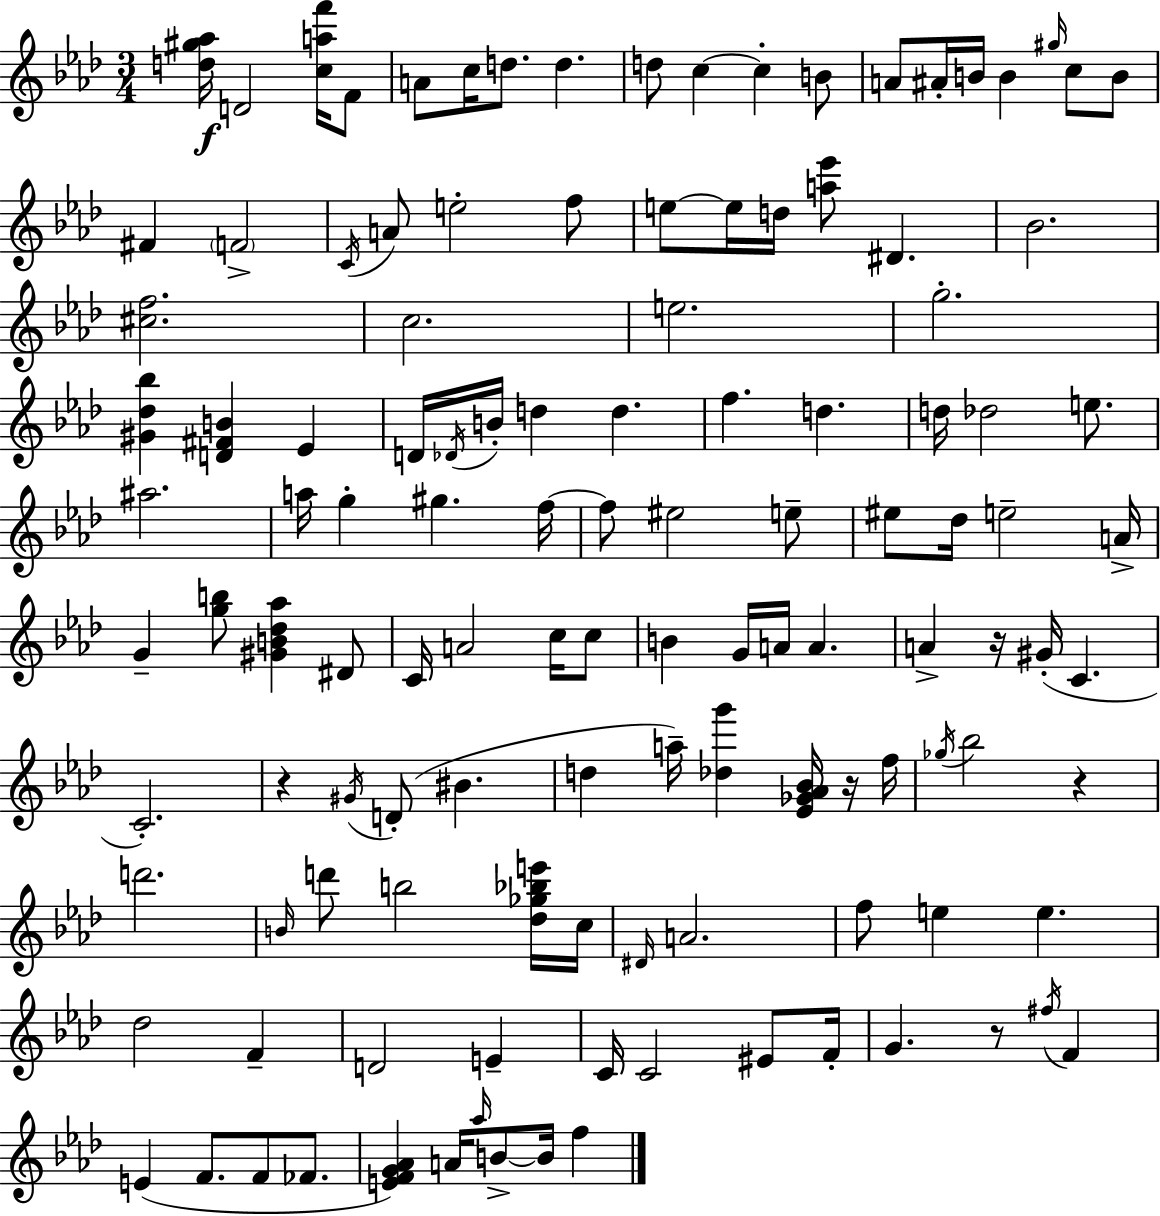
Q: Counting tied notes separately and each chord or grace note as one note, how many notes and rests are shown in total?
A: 123